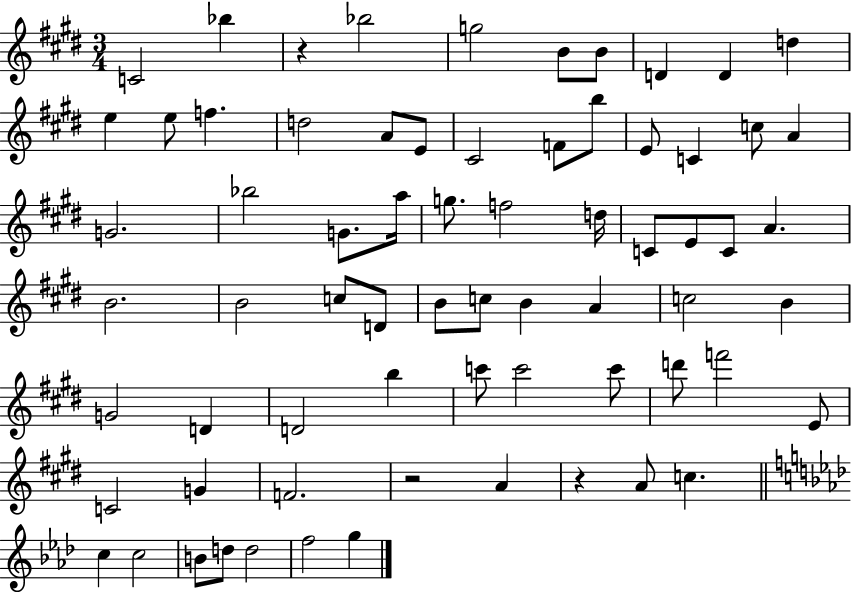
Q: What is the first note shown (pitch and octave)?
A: C4